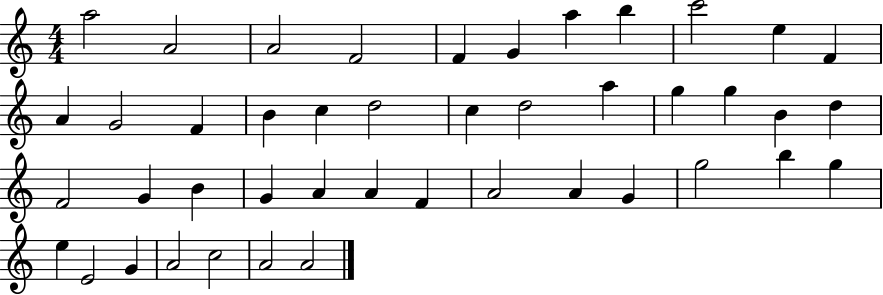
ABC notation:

X:1
T:
M:4/4
L:1/8
K:C
a4 A4 | A4 F4 | F2 G2 a2 b2 | c'4 e2 F2 |
A2 G4 F2 | B2 c2 d4 | c2 d4 a2 | g2 g2 B2 d2 |
F4 G2 B2 | G2 A2 A2 F2 | A4 A2 G2 | g4 b2 g2 |
e2 E4 G2 | A4 c4 | A4 A4 |]